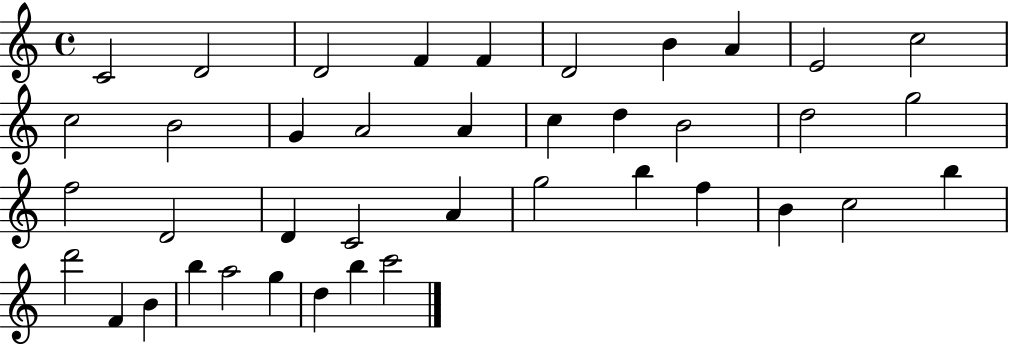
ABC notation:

X:1
T:
M:C
L:1/8
K:C
C4 D4 | D4 F2 F2 | D4 B2 A2 | E4 c4 |
c4 B4 | G2 A4 A2 | c2 d2 B4 | d4 g4 |
f4 D4 | D2 C4 A2 | g4 b2 f2 | B2 c4 b2 |
d'4 F2 B2 | b2 a4 g2 | d2 b2 c'4 |]